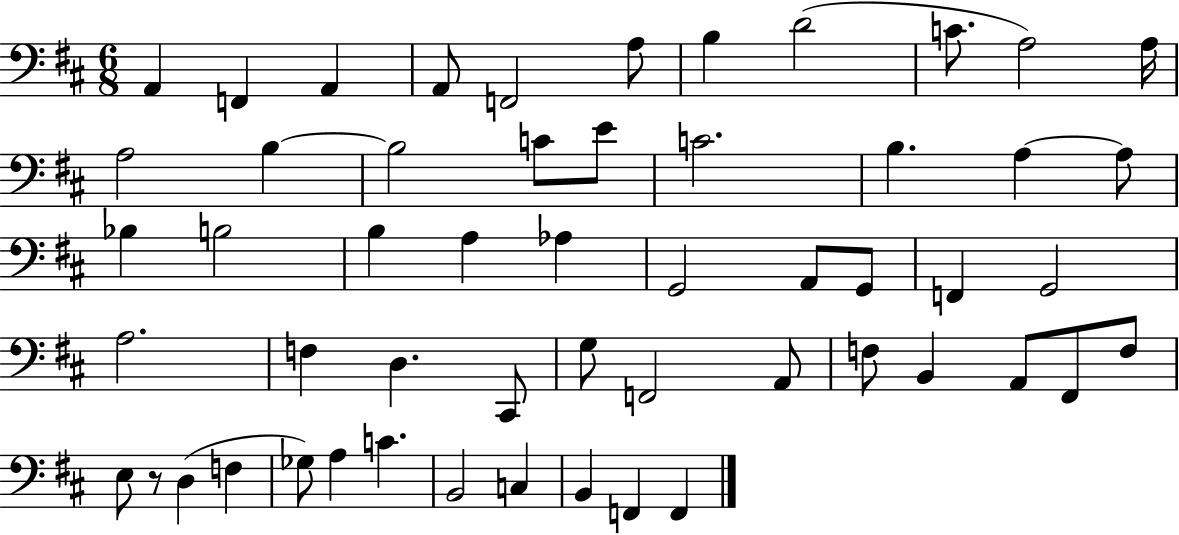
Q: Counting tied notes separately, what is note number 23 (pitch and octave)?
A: B3